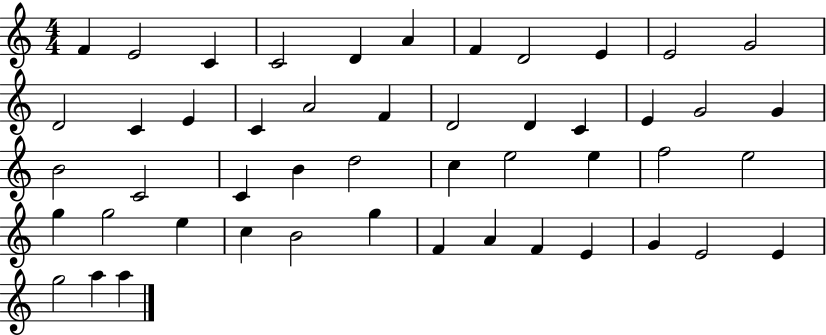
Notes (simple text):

F4/q E4/h C4/q C4/h D4/q A4/q F4/q D4/h E4/q E4/h G4/h D4/h C4/q E4/q C4/q A4/h F4/q D4/h D4/q C4/q E4/q G4/h G4/q B4/h C4/h C4/q B4/q D5/h C5/q E5/h E5/q F5/h E5/h G5/q G5/h E5/q C5/q B4/h G5/q F4/q A4/q F4/q E4/q G4/q E4/h E4/q G5/h A5/q A5/q